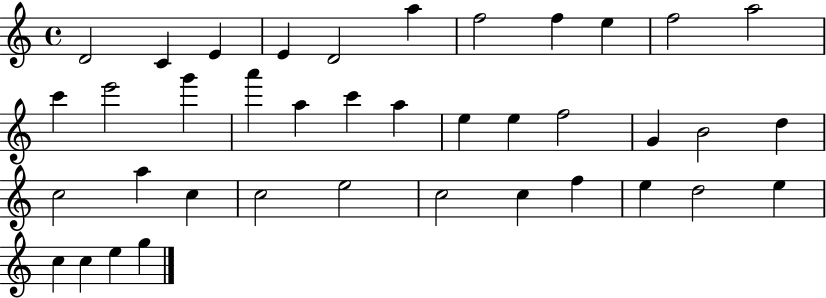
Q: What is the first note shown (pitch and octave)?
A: D4